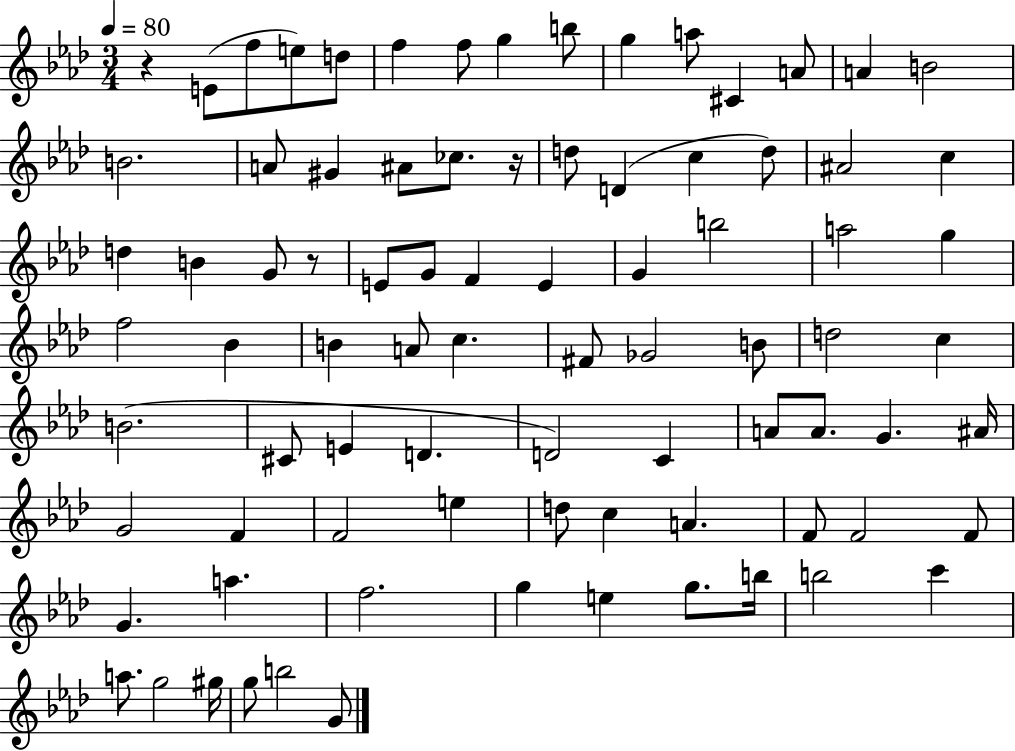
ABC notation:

X:1
T:
M:3/4
L:1/8
Q:1/4=80
K:Ab
z2 (=E f =e) =d | f2 f g2 =b | g2 =a ^C2 =A | =A2 =B4 |
=B6 | =A ^G2 ^A _c3/2 z/2 | =d (=D2 c2 =d) | ^A4 c2 |
=d2 =B2 G z | =E G F2 =E2 | G2 =b4 | =a4 g2 |
f4 B2 | =B2 =A c3 | ^F _G4 =B | =d4 c2 |
(=B6 | ^C =E2 =D3 | =D4) C2 | =A =A3/2 G3 ^A/2 |
G4 F2 | F4 =e2 | =d c2 =A3 | F F4 F |
G3 =a3 | f6 | g2 =e2 g3/2 =b/2 | =b4 c'2 |
=a3/2 g4 ^g/2 | g =b4 G |]